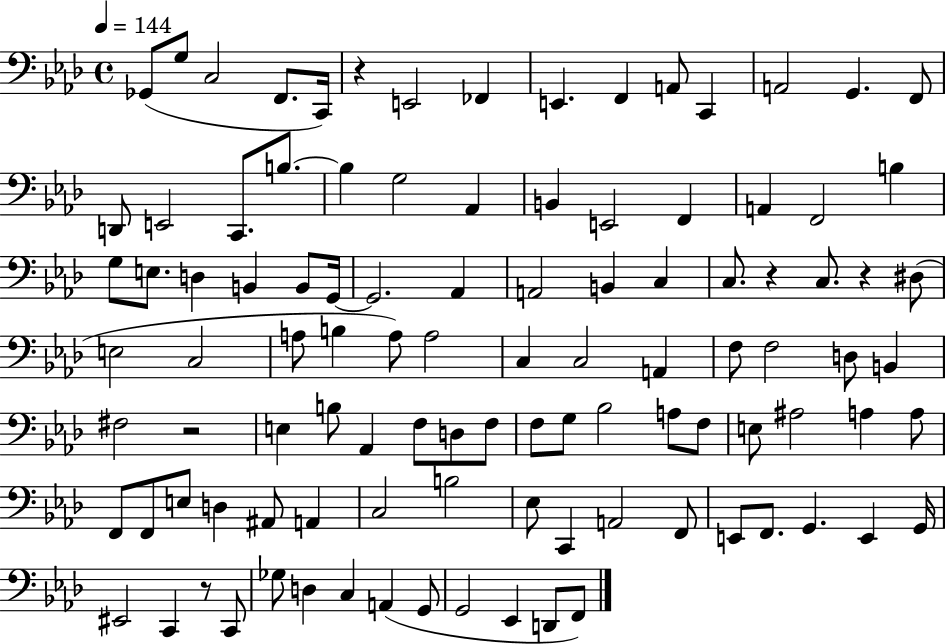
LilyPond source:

{
  \clef bass
  \time 4/4
  \defaultTimeSignature
  \key aes \major
  \tempo 4 = 144
  ges,8( g8 c2 f,8. c,16) | r4 e,2 fes,4 | e,4. f,4 a,8 c,4 | a,2 g,4. f,8 | \break d,8 e,2 c,8. b8.~ | b4 g2 aes,4 | b,4 e,2 f,4 | a,4 f,2 b4 | \break g8 e8. d4 b,4 b,8 g,16~ | g,2. aes,4 | a,2 b,4 c4 | c8. r4 c8. r4 dis8( | \break e2 c2 | a8 b4 a8) a2 | c4 c2 a,4 | f8 f2 d8 b,4 | \break fis2 r2 | e4 b8 aes,4 f8 d8 f8 | f8 g8 bes2 a8 f8 | e8 ais2 a4 a8 | \break f,8 f,8 e8 d4 ais,8 a,4 | c2 b2 | ees8 c,4 a,2 f,8 | e,8 f,8. g,4. e,4 g,16 | \break eis,2 c,4 r8 c,8 | ges8 d4 c4 a,4( g,8 | g,2 ees,4 d,8 f,8) | \bar "|."
}